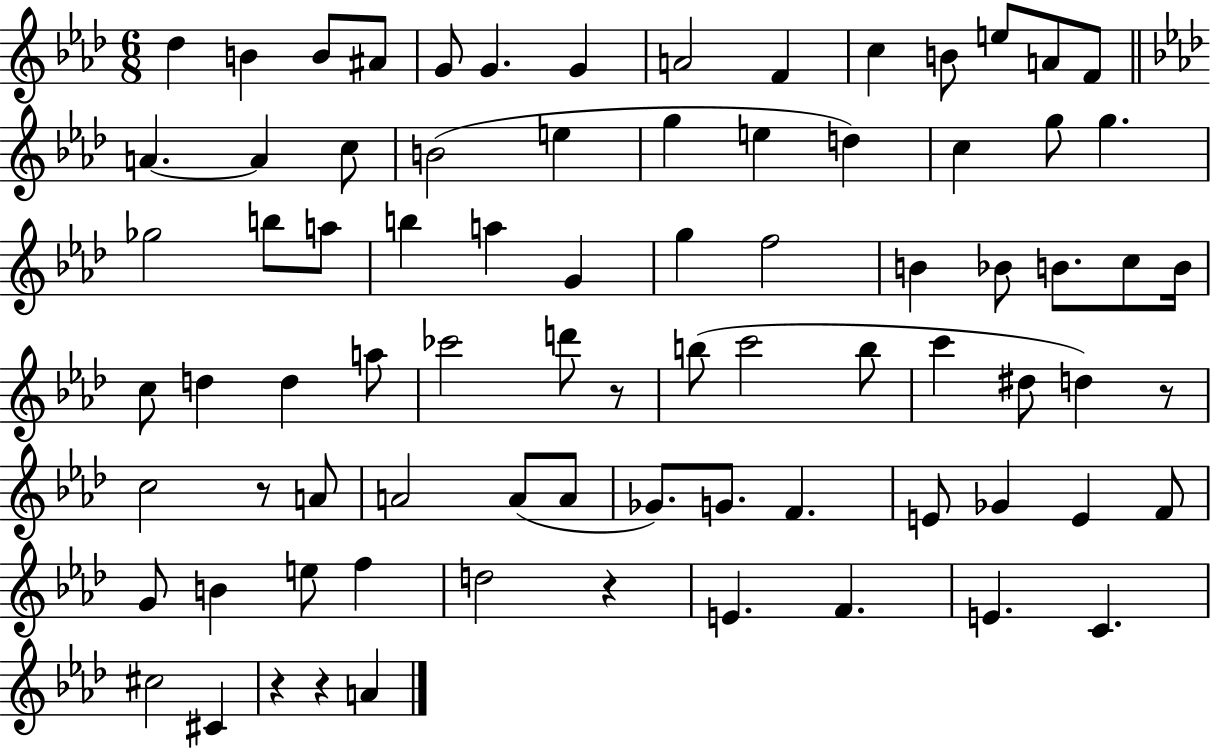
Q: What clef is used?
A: treble